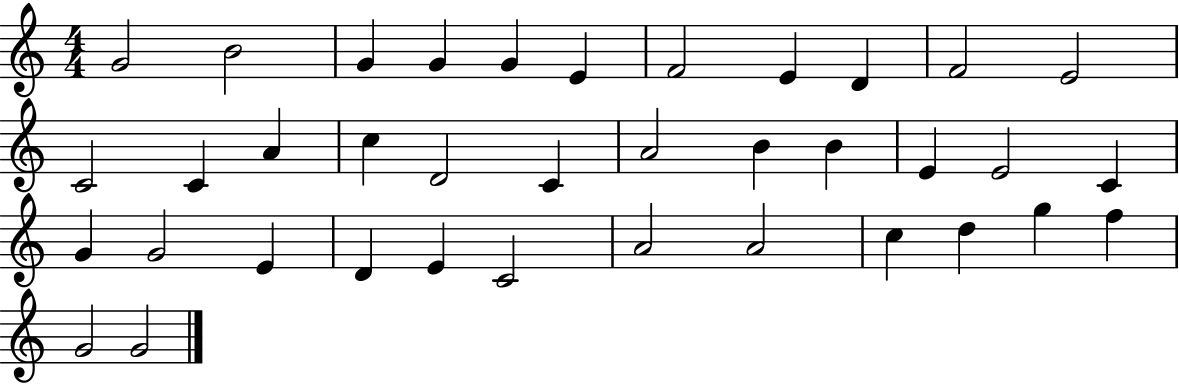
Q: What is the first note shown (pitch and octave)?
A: G4